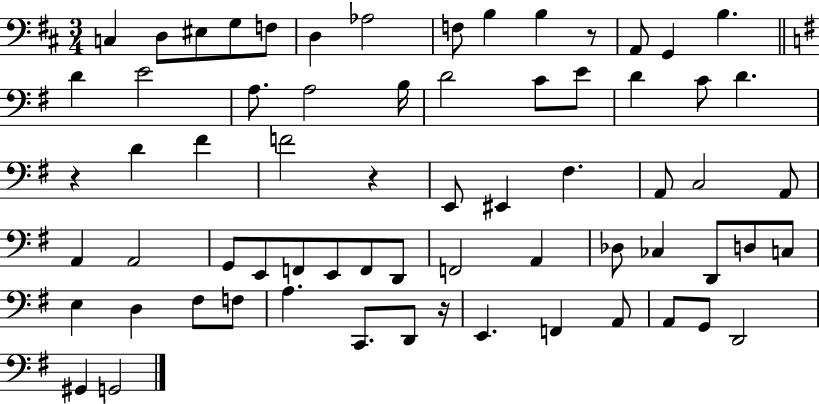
X:1
T:
M:3/4
L:1/8
K:D clef=bass
=C,2 D, ^E, G, =F, | D,2 _A,4 | =F, B,2 B,2 z | A,, G,,2 B,3 ||
K:Em clef=bass
D2 E4 | A,3/2 A,4 B,/2 | D4 C E | D2 C D3 |
z2 D2 F2 | =F4 z2 | E,, ^E,,2 F,3 | A,, C,4 A,, |
A,,2 A,,4 | G,, E,, =F,, E,, =F,, D,, | =F,,4 A,,2 | _D, _C,2 =D,, =D, =C, |
E,2 D,2 F, =F, | A,3 C,,3/2 D,, z/2 | E,,3 =F,,2 A,, | A,, G,, D,,4 |
^G,,2 =G,,4 |]